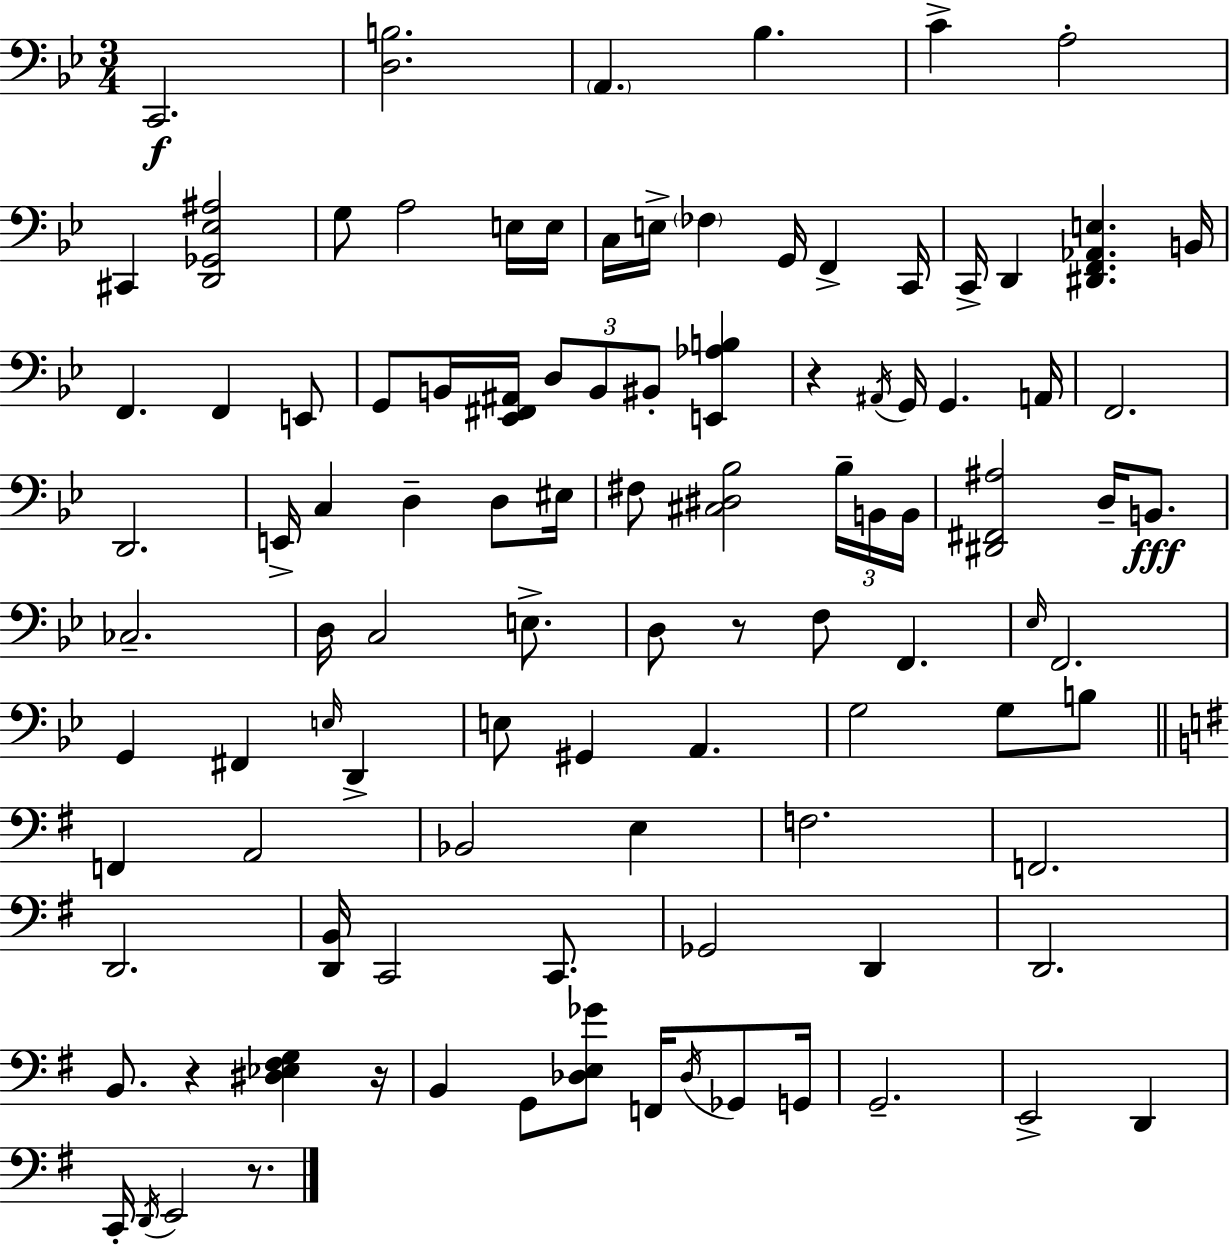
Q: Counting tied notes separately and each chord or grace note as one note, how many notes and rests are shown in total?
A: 103